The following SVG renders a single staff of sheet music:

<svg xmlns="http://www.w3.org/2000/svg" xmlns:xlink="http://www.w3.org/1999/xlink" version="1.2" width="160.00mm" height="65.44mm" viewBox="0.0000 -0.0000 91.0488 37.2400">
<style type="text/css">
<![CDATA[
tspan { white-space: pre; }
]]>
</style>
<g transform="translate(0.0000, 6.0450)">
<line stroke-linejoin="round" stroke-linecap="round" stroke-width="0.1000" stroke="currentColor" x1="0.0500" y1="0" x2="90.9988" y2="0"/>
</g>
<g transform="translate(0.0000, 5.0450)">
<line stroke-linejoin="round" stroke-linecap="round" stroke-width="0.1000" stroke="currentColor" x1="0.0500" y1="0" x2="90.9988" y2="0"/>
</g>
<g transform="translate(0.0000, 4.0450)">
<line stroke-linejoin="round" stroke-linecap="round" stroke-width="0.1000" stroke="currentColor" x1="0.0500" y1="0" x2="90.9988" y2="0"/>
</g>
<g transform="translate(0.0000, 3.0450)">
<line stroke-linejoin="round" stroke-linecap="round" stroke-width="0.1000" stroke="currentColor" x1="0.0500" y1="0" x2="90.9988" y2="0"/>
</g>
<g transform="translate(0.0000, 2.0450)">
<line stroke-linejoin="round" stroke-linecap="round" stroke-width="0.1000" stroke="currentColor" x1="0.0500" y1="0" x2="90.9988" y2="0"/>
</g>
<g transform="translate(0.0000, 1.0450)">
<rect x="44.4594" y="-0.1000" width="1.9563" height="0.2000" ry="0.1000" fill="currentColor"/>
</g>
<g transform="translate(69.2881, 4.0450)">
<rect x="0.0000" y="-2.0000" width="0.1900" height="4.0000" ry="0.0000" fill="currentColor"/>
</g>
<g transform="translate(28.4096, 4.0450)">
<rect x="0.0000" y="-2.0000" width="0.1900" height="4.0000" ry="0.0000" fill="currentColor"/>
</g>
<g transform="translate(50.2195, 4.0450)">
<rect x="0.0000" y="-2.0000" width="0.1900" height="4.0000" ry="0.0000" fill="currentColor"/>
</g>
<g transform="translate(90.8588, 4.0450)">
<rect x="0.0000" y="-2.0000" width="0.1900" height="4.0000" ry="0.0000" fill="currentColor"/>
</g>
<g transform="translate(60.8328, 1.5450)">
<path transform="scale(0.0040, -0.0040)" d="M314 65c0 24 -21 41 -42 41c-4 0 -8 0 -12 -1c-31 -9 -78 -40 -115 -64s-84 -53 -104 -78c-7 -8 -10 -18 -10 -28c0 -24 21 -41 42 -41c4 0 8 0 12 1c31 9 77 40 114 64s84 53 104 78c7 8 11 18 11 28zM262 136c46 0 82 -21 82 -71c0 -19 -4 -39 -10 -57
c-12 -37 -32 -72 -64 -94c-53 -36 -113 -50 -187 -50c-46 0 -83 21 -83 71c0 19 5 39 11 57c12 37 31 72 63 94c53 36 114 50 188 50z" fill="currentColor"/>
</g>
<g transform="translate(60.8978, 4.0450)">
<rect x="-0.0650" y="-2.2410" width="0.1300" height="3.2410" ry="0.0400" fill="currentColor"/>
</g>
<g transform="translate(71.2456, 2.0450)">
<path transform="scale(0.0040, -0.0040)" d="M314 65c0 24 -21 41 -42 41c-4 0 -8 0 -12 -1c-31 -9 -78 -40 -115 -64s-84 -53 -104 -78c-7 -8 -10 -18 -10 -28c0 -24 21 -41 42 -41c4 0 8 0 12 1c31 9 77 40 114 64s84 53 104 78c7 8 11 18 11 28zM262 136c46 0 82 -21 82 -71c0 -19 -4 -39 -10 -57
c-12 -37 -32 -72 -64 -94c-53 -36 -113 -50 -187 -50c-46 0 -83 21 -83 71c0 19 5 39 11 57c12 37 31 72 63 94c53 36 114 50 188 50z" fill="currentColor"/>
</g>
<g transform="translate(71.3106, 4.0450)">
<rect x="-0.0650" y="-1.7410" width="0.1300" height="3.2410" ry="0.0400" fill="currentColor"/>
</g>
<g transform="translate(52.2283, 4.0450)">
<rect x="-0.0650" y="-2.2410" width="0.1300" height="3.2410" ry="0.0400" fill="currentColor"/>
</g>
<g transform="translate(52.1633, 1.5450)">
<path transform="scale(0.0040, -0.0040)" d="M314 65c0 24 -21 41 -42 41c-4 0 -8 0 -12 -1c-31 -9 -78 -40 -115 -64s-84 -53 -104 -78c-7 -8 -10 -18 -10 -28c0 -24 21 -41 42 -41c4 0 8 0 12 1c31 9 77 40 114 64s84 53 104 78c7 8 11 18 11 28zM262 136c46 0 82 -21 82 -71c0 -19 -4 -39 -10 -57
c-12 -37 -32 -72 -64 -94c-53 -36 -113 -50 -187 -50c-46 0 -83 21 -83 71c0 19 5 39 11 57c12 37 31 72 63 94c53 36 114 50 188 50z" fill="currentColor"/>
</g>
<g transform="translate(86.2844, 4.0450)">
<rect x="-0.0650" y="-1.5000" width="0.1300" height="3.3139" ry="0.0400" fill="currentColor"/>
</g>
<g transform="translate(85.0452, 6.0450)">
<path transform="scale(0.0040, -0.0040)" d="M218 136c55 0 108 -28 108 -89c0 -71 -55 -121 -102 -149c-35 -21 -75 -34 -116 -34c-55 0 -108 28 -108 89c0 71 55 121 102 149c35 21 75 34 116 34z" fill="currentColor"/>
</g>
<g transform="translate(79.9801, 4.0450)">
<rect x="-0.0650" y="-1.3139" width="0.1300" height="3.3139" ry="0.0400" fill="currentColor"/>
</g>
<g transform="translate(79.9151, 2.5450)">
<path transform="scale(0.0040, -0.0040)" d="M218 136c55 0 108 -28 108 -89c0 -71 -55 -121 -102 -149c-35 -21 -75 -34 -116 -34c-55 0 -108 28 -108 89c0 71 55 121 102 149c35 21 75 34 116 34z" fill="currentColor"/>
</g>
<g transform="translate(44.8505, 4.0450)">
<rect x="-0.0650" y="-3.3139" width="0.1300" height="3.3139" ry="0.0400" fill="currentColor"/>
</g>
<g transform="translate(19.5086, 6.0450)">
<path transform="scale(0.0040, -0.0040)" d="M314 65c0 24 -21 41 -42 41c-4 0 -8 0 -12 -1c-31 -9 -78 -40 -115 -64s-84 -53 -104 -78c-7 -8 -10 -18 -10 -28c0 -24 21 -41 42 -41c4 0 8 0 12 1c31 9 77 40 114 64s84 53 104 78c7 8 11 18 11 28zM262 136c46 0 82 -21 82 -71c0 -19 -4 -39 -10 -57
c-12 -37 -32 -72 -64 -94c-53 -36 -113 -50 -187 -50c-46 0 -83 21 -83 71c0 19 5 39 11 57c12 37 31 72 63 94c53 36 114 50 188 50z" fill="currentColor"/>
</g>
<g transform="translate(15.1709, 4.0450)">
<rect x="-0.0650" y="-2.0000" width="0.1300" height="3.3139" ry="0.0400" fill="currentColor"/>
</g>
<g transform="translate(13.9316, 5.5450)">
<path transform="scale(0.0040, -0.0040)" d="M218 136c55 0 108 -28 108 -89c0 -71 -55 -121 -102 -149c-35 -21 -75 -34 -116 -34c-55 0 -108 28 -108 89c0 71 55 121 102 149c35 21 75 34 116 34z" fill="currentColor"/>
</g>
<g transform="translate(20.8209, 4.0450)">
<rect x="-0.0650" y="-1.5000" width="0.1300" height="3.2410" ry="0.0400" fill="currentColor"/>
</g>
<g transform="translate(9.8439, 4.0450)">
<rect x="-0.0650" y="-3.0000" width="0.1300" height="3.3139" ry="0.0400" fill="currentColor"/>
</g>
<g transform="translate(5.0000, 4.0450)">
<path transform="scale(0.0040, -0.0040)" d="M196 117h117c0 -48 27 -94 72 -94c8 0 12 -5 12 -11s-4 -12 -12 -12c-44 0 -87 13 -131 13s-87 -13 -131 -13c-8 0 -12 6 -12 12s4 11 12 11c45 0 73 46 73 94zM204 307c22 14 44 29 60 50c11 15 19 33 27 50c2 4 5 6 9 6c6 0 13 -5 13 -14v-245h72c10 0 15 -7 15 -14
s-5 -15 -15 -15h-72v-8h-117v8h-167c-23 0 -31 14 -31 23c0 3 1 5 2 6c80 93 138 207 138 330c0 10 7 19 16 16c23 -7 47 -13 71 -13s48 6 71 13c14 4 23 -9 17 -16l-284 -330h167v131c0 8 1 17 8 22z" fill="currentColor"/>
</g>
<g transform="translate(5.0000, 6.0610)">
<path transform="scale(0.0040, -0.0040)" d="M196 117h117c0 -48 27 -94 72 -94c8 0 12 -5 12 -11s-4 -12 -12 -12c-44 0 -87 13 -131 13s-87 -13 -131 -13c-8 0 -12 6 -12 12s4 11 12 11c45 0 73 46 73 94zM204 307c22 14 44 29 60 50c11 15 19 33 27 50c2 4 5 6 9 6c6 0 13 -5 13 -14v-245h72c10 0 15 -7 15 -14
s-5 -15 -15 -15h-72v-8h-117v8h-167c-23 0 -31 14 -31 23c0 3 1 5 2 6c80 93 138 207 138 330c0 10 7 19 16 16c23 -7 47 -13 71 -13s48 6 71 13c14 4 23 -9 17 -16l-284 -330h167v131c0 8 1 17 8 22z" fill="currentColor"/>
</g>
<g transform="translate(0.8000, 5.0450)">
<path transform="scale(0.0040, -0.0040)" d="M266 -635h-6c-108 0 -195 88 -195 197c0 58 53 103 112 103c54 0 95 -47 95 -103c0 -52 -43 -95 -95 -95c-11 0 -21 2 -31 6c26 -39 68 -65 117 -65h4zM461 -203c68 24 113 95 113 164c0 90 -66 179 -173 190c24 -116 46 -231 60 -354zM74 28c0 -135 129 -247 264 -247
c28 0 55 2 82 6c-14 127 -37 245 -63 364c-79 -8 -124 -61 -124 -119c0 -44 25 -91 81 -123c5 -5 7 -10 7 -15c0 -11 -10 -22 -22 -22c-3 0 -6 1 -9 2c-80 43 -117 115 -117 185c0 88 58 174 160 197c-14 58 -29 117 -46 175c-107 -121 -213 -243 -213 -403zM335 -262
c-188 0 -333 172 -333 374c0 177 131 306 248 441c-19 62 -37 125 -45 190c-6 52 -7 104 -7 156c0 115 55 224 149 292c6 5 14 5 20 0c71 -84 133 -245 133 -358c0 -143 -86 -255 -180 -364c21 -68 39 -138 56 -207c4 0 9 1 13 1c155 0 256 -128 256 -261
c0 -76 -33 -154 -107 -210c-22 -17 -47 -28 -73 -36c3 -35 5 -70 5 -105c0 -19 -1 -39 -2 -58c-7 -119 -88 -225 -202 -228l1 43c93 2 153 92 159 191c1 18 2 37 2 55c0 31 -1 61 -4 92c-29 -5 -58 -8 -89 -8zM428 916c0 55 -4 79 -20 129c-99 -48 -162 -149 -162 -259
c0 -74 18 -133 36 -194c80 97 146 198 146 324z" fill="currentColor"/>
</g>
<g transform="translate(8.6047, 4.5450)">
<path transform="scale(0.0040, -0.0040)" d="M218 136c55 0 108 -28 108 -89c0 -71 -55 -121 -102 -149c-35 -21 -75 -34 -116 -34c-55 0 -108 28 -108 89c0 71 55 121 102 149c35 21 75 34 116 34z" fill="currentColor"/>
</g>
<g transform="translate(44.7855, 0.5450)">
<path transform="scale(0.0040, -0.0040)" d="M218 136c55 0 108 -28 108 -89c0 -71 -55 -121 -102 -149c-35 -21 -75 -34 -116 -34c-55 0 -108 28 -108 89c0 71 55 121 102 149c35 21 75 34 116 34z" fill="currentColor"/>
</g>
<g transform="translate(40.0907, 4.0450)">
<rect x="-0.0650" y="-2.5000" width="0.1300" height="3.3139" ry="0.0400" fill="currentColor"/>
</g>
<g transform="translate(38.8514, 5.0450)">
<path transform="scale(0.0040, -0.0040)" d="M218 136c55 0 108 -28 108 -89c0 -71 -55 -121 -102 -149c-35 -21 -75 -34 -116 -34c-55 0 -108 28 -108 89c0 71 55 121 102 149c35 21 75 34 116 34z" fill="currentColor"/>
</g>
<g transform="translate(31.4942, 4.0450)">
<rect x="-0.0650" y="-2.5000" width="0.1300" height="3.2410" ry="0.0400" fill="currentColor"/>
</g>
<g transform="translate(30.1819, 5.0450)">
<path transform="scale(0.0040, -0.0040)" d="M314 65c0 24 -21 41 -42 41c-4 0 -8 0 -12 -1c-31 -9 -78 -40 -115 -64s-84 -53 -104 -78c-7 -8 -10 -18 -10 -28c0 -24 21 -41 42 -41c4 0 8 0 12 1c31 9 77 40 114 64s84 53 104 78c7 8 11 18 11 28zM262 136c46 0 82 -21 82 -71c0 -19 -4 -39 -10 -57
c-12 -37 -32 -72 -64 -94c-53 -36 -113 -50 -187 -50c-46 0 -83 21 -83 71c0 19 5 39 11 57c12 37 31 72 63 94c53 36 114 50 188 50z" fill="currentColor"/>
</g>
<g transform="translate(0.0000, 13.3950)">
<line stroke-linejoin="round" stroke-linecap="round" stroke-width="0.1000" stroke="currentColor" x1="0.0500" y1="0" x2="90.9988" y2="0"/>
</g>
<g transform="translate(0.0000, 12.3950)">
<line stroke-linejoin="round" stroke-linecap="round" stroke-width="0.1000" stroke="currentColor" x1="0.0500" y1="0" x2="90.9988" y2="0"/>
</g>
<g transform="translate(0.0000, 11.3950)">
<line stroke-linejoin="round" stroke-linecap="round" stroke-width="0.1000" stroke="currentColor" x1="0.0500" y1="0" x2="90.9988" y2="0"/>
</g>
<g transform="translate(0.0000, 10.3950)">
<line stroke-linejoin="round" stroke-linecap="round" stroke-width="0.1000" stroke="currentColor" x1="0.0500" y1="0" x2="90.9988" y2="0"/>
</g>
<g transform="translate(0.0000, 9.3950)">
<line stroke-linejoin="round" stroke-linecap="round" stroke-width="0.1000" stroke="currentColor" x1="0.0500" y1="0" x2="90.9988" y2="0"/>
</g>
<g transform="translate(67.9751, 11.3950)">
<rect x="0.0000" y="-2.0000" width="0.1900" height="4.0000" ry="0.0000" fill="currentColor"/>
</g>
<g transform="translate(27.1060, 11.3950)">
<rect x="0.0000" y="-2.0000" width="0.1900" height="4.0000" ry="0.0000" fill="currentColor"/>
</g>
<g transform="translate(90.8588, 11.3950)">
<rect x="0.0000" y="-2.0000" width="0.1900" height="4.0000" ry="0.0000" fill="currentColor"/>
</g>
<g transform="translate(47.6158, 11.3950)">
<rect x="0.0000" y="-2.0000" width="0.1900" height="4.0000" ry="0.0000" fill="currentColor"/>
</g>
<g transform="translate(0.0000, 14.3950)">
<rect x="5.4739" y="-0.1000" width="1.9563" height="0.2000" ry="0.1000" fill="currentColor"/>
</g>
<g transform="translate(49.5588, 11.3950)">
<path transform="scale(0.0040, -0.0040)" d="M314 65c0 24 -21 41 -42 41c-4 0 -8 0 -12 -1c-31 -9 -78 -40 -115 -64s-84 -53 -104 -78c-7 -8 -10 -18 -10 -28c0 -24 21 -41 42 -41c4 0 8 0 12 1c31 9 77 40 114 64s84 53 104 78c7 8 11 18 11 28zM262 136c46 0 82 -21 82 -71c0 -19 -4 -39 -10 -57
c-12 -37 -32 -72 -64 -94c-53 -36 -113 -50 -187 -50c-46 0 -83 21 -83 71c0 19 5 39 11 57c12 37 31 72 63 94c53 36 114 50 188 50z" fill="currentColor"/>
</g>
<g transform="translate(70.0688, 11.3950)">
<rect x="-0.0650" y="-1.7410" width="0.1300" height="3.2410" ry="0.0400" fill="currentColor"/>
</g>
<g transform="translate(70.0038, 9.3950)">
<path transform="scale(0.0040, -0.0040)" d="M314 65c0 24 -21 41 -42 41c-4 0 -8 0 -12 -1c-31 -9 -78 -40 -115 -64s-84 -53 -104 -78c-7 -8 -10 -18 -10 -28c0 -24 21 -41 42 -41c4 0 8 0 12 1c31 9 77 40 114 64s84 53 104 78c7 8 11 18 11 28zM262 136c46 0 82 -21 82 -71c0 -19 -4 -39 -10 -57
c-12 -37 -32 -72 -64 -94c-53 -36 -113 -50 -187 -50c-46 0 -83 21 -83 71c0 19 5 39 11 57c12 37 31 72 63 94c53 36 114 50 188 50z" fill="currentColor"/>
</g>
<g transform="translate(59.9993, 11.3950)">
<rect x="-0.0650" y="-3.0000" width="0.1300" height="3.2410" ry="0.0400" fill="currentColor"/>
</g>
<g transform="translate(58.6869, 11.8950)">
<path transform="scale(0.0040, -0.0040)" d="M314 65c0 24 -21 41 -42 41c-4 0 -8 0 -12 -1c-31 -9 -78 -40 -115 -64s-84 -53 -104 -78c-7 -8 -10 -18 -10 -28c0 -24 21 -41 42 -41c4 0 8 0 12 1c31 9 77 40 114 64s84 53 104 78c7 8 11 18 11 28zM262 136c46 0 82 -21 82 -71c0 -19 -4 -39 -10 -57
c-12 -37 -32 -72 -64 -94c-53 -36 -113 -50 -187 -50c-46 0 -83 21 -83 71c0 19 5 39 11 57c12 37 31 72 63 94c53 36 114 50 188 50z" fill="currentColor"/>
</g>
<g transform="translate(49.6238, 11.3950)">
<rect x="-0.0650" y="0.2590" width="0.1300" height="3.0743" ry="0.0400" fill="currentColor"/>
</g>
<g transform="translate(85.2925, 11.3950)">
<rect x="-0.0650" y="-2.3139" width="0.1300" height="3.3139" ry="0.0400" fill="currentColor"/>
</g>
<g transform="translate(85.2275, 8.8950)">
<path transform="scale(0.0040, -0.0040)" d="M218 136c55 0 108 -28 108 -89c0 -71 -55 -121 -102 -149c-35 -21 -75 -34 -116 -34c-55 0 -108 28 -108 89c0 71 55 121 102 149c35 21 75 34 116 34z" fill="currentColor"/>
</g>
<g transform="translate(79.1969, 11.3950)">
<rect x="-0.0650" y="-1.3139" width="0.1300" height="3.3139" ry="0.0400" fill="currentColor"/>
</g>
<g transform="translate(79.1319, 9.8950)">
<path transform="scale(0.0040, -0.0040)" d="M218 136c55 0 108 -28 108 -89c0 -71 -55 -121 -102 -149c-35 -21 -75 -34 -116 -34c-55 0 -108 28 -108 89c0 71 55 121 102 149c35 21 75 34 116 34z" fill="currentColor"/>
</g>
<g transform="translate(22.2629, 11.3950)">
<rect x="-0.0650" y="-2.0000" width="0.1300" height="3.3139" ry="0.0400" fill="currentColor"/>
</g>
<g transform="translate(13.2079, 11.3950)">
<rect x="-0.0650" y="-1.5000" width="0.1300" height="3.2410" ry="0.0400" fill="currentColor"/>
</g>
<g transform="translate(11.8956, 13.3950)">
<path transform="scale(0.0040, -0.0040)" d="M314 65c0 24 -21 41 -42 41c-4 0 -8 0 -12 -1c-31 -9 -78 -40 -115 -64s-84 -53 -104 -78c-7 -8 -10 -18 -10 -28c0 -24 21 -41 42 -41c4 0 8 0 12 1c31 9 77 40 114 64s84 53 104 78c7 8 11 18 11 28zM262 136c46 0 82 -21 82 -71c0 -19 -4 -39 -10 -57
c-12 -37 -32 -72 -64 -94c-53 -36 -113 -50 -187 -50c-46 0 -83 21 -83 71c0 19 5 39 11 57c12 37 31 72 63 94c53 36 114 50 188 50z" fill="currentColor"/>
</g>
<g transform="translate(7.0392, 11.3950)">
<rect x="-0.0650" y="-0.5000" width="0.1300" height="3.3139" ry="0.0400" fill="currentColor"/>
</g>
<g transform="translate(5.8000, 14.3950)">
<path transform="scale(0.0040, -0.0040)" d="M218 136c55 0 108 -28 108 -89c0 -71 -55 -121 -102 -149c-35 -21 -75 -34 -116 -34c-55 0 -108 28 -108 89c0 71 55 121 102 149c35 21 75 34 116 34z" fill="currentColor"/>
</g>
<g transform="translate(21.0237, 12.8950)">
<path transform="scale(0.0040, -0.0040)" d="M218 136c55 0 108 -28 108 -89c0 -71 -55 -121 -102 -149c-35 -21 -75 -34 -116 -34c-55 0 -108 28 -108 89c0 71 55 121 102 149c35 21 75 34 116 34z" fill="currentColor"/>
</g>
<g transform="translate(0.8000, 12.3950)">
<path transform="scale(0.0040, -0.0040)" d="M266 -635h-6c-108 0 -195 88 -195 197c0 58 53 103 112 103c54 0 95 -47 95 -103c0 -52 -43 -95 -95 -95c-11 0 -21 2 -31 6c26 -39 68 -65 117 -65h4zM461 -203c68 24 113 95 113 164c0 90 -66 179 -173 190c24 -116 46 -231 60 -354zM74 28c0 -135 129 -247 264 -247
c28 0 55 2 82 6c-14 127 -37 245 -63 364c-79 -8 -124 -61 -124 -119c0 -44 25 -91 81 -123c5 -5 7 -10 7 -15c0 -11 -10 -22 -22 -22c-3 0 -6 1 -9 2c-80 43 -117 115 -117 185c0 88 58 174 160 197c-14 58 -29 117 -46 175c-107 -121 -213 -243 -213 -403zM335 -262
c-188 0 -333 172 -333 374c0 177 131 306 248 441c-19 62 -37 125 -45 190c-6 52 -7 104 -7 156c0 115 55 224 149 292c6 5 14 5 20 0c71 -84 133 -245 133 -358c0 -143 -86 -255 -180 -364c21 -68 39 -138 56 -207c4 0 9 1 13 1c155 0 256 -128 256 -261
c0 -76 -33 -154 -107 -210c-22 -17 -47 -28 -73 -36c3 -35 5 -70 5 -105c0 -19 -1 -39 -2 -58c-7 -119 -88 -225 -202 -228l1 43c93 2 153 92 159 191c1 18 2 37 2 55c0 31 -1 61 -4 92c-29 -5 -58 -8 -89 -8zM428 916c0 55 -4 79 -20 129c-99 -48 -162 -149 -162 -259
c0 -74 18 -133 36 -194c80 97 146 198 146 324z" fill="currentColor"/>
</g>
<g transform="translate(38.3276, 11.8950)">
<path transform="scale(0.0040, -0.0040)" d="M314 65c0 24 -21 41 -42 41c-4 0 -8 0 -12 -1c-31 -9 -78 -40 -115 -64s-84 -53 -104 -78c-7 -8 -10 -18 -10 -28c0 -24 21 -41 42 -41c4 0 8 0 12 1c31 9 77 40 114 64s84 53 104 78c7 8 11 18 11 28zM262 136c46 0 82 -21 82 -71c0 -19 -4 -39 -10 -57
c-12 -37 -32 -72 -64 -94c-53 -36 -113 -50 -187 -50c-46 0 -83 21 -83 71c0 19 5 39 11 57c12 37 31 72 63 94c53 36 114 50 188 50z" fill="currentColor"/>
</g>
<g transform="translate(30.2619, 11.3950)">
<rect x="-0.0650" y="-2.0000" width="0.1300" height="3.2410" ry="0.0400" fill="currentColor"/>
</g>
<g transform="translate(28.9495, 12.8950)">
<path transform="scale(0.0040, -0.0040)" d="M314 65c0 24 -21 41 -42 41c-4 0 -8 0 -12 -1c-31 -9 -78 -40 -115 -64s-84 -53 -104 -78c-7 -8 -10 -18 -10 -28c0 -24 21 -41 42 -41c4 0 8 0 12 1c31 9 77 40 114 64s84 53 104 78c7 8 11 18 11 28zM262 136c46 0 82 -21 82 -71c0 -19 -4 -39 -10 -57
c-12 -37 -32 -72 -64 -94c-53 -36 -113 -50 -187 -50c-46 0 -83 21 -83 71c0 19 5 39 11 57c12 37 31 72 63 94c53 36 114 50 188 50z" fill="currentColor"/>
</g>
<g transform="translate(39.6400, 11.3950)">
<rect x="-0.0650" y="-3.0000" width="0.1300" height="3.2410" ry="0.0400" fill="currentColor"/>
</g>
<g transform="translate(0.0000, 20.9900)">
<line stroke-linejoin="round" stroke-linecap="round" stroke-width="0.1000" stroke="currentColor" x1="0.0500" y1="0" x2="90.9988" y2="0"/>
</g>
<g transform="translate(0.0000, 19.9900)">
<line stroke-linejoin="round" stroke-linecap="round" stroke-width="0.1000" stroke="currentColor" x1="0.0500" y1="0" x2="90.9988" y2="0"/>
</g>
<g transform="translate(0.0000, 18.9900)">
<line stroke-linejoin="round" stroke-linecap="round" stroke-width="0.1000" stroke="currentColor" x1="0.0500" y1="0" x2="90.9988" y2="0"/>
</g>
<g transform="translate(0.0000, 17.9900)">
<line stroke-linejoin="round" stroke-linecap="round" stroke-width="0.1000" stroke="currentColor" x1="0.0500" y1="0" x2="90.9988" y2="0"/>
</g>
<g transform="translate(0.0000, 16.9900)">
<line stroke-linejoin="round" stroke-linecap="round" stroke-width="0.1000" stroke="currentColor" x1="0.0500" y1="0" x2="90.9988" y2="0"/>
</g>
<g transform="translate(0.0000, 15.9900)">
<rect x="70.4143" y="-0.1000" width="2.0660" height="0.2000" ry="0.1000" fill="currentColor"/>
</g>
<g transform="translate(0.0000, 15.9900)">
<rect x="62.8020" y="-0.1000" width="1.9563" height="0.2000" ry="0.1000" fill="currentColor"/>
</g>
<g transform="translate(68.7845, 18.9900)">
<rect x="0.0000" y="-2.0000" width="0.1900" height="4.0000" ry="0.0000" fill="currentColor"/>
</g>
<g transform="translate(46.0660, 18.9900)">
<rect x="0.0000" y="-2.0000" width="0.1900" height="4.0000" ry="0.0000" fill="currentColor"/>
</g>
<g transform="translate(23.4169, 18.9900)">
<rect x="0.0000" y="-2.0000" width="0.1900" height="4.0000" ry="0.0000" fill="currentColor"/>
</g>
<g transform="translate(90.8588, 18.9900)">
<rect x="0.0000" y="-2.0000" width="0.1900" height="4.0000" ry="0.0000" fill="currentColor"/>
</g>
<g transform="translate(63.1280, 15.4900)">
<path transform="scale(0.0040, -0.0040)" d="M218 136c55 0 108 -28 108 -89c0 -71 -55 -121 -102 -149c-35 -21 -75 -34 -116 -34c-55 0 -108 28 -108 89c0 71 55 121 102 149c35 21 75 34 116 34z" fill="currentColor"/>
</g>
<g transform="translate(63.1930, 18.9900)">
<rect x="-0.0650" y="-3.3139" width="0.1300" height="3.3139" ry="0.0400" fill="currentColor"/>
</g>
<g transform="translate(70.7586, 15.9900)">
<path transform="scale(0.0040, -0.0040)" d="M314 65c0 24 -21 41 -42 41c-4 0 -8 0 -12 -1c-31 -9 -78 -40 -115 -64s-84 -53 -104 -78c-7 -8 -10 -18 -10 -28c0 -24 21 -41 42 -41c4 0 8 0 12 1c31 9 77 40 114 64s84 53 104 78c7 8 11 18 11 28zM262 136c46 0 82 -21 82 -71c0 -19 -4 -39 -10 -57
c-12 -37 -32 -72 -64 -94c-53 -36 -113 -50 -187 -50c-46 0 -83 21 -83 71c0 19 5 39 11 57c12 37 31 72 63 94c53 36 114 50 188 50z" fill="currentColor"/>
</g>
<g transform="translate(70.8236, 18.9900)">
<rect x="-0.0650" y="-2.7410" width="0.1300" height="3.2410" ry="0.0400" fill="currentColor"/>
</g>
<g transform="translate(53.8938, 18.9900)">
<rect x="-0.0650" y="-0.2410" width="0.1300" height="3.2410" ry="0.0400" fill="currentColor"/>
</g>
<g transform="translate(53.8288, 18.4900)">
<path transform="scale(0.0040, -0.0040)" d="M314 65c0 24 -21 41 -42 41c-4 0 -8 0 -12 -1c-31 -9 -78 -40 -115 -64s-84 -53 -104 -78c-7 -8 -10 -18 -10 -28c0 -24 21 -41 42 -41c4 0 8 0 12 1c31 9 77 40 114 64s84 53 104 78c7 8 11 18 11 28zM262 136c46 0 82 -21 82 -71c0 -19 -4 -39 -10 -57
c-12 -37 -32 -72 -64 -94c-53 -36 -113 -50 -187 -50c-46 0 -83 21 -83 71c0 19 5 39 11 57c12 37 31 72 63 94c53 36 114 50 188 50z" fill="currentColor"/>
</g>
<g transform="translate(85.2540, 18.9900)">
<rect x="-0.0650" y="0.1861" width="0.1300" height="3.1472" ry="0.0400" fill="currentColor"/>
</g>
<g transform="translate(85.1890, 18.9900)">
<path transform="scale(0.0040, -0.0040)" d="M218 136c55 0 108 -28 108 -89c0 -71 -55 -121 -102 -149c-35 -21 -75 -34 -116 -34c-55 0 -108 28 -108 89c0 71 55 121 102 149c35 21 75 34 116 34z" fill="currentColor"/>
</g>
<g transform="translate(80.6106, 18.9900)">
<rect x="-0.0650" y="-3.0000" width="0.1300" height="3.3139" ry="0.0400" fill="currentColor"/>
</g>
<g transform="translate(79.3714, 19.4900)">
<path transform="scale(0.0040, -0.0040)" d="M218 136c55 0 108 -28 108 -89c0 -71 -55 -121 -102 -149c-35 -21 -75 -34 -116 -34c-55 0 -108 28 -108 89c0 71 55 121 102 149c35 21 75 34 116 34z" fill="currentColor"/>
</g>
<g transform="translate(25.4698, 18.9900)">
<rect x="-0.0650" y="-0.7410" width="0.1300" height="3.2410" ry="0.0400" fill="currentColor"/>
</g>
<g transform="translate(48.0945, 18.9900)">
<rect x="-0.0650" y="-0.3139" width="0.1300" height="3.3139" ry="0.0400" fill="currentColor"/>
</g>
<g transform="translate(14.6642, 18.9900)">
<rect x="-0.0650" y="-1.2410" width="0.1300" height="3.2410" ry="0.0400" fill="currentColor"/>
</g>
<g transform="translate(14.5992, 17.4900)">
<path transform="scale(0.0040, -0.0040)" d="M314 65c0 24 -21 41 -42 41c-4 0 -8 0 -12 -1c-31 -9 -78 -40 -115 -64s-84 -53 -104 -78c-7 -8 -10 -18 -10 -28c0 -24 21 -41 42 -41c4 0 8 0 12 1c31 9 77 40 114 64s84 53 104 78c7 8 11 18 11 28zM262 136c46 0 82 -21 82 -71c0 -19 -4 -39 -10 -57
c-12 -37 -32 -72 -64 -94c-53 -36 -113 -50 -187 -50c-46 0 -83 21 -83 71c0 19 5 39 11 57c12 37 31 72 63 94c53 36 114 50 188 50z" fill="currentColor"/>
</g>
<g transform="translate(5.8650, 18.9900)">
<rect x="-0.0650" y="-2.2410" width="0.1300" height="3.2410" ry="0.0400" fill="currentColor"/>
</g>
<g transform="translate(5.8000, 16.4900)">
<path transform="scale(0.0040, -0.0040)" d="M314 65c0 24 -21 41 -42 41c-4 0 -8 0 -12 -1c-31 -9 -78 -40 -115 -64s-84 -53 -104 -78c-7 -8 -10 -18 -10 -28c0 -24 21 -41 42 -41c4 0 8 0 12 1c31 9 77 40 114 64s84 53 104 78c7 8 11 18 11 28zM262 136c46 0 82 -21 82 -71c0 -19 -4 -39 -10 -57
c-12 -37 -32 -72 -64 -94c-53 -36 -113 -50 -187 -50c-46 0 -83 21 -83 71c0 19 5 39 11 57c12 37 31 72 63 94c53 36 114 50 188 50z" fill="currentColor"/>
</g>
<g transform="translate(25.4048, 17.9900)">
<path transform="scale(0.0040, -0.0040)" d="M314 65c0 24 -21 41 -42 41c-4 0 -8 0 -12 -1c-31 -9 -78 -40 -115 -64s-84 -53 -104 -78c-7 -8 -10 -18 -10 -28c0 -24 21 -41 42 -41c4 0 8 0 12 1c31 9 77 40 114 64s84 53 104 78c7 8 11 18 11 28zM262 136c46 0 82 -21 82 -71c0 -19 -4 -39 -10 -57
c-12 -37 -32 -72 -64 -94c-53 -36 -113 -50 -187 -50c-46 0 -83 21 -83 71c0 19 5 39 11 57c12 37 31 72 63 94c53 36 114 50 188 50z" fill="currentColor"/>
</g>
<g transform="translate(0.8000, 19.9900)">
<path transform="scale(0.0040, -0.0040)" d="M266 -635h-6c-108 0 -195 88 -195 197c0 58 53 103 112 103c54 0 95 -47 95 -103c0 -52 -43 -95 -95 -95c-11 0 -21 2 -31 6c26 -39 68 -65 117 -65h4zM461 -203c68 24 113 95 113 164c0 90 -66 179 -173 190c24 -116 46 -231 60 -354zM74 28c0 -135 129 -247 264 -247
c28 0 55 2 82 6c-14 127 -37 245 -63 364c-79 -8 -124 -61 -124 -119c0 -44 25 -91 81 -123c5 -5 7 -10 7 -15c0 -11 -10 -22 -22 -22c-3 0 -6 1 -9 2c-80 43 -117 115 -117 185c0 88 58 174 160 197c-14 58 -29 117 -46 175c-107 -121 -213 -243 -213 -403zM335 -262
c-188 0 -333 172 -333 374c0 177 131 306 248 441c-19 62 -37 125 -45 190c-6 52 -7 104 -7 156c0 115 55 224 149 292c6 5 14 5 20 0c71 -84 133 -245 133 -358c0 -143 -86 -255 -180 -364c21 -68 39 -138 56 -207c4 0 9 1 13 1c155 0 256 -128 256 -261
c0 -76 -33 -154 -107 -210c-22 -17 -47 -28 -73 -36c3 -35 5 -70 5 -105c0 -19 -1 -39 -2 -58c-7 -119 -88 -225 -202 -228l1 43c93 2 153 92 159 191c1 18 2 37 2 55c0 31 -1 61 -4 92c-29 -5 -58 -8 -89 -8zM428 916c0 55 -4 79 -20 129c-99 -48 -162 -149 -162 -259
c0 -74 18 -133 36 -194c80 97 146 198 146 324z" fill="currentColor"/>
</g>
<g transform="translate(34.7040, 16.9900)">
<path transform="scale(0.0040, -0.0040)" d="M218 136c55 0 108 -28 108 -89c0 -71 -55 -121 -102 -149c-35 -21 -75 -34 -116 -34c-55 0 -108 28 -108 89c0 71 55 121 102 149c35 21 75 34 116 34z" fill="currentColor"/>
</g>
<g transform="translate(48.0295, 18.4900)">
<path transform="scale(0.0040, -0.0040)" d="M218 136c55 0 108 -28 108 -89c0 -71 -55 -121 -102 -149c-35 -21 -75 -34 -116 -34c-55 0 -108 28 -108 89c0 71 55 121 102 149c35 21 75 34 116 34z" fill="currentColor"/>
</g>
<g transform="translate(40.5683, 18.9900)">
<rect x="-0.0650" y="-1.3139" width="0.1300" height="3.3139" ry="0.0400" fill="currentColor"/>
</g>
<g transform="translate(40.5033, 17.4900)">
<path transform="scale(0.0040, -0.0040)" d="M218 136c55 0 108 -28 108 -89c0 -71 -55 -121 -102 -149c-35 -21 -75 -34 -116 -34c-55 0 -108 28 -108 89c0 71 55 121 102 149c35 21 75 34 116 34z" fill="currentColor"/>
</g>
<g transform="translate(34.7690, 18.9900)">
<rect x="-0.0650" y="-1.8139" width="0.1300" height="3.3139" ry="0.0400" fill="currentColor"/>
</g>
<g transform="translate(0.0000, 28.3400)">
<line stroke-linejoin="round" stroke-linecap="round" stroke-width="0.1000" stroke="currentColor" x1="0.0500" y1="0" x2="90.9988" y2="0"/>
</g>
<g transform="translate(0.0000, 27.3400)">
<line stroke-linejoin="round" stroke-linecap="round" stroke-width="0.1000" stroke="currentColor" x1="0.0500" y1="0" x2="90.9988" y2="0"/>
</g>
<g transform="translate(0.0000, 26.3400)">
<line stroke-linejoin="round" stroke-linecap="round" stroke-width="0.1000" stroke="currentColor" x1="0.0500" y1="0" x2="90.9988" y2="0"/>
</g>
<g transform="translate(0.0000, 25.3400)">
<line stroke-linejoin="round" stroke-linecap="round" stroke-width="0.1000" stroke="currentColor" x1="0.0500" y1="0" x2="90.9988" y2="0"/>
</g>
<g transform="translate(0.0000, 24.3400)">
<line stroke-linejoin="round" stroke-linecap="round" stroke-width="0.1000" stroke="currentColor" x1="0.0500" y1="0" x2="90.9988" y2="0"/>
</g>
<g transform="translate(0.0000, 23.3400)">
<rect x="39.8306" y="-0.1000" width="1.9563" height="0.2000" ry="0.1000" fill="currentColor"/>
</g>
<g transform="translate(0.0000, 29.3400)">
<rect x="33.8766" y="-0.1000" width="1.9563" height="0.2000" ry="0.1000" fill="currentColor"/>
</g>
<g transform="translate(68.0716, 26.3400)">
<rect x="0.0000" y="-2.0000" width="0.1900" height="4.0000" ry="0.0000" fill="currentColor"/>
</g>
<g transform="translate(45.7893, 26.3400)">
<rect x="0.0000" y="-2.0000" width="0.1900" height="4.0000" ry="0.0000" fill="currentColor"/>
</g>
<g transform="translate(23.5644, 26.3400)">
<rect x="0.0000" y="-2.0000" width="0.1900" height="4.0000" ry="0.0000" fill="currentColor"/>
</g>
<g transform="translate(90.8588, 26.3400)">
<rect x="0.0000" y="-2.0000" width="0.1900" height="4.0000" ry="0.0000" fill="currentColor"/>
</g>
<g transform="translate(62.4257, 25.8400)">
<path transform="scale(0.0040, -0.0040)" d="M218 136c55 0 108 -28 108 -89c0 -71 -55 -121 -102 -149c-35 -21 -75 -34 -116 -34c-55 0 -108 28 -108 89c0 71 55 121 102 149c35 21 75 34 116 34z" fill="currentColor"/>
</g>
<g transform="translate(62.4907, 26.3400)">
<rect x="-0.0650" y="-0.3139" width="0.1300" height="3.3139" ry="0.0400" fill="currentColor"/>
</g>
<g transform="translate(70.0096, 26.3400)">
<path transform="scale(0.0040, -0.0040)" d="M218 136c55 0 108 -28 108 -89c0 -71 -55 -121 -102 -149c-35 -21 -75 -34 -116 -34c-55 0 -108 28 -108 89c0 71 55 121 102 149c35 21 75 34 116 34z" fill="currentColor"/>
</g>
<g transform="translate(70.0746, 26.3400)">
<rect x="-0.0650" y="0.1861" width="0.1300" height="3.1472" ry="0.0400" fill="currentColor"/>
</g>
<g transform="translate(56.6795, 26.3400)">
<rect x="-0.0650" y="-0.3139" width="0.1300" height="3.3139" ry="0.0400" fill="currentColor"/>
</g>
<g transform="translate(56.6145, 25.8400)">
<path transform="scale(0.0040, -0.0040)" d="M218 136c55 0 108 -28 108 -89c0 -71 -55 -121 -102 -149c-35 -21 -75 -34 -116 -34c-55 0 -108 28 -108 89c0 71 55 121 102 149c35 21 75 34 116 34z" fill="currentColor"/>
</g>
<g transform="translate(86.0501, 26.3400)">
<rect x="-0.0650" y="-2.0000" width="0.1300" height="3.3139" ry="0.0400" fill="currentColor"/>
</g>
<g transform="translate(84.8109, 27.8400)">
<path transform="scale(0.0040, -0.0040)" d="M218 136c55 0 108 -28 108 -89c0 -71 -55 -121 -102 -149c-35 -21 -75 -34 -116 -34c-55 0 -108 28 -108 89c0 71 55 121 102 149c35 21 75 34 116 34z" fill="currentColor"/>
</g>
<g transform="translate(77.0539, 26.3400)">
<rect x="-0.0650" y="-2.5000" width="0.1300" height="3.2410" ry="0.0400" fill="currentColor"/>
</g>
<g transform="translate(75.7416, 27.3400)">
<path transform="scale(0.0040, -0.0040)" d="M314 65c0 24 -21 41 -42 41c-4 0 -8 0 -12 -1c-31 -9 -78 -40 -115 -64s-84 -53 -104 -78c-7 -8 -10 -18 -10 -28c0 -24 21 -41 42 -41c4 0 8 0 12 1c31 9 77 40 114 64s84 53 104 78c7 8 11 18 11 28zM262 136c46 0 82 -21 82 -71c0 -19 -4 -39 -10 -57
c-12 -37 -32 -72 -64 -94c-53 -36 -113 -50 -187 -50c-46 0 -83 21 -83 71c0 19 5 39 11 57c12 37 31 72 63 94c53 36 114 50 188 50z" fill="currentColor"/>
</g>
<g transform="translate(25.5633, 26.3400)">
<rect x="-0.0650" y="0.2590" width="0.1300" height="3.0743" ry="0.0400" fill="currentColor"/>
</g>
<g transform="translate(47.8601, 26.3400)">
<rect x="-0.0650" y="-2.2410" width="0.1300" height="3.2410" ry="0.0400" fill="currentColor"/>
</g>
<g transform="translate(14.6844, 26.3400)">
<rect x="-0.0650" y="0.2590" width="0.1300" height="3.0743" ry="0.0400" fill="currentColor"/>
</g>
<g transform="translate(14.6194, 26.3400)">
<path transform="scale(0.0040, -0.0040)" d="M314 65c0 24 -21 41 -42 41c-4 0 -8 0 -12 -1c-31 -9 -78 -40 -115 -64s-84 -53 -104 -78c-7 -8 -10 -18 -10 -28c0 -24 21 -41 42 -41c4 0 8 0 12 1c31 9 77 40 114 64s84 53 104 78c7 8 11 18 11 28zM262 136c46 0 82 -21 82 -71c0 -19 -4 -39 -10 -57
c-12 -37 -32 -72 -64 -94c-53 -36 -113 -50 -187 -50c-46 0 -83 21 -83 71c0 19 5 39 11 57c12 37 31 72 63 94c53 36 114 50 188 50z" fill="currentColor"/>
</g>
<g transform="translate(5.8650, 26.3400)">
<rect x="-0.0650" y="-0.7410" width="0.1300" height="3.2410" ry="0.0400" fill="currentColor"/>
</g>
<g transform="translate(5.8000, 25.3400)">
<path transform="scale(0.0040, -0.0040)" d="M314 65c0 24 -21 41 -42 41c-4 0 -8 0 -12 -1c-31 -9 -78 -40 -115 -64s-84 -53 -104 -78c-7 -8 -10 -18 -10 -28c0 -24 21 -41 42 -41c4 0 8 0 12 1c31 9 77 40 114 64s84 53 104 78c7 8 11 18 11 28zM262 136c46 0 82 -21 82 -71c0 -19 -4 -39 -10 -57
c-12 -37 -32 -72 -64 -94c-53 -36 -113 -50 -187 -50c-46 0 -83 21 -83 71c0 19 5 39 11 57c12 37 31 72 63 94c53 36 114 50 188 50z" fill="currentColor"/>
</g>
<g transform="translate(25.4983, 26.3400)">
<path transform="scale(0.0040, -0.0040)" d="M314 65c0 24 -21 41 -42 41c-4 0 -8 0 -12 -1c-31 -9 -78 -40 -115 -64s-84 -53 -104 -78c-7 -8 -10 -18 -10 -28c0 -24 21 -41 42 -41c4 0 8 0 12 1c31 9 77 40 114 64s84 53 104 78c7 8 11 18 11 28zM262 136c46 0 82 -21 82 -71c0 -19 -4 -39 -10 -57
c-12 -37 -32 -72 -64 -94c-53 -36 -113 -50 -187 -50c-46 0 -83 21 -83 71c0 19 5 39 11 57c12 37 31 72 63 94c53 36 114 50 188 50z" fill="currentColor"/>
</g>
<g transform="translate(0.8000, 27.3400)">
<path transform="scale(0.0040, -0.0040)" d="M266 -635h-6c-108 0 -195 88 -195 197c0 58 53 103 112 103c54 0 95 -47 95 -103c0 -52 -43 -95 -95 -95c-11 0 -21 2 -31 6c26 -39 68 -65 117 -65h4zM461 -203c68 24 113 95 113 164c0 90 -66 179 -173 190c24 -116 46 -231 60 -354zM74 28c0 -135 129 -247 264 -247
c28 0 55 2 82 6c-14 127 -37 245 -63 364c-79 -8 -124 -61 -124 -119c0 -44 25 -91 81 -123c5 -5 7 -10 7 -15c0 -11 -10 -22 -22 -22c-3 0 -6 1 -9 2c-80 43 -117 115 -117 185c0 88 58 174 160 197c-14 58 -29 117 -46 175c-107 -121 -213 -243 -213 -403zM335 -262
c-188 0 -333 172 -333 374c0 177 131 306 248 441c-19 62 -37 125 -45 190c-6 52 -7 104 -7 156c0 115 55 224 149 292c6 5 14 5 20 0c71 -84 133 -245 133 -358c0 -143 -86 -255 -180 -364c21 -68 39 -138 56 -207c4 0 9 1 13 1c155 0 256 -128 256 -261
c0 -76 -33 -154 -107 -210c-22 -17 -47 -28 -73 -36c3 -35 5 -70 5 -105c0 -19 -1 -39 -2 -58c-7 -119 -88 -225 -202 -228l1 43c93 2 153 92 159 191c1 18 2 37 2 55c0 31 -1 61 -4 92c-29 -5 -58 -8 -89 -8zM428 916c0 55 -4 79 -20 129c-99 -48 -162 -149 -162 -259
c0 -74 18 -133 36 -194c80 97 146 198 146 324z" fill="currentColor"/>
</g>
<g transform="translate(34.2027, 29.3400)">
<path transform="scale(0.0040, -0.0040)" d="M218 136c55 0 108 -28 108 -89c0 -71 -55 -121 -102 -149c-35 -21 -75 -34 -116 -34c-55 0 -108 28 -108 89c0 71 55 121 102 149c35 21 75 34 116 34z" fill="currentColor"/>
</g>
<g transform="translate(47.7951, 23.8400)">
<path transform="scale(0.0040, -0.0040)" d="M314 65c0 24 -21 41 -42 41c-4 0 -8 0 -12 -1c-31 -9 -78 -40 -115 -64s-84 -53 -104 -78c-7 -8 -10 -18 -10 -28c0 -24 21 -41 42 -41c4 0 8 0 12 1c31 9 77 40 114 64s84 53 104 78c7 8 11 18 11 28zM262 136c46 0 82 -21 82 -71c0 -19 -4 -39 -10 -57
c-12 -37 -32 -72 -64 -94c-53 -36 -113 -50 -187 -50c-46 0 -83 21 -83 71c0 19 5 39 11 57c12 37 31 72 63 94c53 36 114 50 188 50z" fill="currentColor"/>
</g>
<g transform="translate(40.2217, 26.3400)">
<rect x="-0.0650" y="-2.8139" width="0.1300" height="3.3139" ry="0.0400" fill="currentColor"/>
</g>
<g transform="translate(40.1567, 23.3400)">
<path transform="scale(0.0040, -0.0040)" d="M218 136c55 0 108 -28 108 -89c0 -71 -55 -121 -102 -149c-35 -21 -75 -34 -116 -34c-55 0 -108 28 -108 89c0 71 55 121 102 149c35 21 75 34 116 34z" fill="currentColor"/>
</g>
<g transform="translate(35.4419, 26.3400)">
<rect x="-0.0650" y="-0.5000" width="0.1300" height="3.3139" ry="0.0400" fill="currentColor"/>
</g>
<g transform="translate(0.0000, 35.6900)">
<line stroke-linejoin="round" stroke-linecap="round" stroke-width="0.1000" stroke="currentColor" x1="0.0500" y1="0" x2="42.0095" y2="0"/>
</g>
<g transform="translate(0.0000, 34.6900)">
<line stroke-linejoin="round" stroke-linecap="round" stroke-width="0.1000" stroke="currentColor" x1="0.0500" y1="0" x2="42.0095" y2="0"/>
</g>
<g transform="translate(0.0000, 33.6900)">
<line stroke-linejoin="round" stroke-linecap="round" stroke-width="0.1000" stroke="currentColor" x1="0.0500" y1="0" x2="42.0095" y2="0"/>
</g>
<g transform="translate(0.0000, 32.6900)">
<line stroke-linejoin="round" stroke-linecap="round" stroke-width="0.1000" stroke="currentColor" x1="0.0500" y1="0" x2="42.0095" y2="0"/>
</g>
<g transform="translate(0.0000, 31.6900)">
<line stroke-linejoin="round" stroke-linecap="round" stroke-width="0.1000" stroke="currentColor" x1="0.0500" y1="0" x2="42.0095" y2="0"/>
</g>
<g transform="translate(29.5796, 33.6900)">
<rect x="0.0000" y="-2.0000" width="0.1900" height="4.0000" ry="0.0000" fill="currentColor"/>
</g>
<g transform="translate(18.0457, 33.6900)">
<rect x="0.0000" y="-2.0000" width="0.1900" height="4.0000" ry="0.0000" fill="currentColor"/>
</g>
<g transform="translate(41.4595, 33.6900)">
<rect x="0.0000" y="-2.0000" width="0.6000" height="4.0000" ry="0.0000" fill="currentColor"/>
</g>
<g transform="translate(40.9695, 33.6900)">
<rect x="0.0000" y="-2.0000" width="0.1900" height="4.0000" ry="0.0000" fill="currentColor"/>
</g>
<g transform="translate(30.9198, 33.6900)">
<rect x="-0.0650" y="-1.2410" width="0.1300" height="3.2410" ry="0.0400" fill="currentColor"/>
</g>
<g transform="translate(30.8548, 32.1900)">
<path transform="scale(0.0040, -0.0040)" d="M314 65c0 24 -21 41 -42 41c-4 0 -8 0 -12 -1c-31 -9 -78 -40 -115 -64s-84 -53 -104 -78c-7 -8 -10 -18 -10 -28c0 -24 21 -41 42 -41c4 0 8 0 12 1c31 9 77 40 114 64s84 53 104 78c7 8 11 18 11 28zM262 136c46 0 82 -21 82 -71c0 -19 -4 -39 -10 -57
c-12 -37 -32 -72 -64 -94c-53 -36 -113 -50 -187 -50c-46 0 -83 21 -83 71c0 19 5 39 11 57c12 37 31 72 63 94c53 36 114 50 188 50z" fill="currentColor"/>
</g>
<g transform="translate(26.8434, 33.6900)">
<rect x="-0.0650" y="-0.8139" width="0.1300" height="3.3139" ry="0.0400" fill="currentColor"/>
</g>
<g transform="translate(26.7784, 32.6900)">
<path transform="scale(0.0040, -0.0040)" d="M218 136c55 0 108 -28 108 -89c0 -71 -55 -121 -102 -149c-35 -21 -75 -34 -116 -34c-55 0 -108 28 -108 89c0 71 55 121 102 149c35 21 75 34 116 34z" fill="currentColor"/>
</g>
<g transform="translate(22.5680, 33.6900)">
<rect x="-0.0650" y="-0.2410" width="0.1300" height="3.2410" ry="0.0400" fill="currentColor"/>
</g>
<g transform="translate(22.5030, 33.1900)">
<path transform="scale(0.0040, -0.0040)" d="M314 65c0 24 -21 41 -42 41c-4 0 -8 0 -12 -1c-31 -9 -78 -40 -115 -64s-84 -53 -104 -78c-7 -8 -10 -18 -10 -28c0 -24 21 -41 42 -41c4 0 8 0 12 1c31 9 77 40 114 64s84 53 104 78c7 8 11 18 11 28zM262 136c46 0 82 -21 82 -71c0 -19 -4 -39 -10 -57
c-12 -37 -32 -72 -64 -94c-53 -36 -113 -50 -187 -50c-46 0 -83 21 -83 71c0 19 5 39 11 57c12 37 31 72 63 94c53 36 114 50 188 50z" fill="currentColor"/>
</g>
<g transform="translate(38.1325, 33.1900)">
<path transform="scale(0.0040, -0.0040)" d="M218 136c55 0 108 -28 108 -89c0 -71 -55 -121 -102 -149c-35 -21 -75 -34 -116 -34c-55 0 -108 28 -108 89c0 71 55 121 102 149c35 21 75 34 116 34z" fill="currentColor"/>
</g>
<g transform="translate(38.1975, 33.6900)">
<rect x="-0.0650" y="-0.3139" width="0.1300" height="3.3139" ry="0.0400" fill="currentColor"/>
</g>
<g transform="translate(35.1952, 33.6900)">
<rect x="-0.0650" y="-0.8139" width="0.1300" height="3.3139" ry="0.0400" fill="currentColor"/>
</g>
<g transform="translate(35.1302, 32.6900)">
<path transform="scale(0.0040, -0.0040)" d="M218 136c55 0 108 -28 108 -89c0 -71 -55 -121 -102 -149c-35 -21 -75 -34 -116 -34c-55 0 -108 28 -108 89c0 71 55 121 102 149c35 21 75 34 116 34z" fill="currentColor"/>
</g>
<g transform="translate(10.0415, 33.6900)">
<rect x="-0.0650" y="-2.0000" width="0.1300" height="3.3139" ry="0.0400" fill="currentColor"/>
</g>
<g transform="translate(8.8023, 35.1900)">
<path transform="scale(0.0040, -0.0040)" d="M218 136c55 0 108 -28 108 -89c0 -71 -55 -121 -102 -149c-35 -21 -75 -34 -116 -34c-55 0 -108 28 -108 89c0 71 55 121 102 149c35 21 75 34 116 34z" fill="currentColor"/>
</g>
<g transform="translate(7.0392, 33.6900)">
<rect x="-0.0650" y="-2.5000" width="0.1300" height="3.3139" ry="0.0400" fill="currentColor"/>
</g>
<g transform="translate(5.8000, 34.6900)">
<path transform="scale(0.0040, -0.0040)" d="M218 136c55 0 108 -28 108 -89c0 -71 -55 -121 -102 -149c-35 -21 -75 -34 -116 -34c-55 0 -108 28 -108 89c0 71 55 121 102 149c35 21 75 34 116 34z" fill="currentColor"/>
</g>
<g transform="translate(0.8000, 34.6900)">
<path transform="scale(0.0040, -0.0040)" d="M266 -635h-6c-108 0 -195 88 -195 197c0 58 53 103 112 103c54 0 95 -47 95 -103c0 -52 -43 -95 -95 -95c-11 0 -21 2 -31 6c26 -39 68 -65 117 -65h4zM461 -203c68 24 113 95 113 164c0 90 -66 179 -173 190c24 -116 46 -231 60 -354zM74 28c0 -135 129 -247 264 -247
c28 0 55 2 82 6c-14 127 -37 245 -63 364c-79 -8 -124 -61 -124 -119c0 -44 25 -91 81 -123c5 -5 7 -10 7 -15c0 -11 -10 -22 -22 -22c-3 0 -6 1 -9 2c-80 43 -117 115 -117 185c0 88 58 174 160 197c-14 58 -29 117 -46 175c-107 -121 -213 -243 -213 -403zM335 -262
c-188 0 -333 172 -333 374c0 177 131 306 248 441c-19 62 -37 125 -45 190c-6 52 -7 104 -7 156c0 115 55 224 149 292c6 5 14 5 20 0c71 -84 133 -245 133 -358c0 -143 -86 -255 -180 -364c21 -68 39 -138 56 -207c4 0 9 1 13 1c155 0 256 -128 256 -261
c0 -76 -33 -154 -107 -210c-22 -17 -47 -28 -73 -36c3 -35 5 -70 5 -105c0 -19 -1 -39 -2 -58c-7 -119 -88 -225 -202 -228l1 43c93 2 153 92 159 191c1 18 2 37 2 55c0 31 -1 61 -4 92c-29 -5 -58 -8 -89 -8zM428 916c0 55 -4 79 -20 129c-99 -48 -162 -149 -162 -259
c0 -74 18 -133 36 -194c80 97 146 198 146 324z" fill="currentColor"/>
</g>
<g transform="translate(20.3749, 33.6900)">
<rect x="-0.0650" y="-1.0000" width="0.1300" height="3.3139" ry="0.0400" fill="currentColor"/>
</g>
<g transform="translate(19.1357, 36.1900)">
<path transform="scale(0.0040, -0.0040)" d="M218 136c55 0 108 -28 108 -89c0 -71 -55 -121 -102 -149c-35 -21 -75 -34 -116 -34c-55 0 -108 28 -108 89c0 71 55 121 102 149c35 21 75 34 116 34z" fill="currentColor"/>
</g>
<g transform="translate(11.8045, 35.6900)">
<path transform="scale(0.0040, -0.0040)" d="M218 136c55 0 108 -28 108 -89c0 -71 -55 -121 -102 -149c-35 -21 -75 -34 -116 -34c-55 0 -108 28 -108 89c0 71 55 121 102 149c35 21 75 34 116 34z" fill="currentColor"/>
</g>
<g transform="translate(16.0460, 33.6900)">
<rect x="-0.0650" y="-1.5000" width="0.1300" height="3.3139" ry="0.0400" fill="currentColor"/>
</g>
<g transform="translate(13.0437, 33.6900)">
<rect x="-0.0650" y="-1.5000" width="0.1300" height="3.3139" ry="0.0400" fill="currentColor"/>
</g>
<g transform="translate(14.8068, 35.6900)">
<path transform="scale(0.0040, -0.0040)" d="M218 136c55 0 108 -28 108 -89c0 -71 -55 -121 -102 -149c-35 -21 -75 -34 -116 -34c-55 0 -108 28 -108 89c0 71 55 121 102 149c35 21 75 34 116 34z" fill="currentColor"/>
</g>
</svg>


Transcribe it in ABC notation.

X:1
T:
M:4/4
L:1/8
K:C
A2 F2 E4 | G4 G2 b2 | g4 g4 | f4 e2 E2 |
C2 E4 F2 | F4 A4 | B4 A4 | f4 e2 g2 |
g4 e4 | d4 f2 e2 | c2 c4 b2 | a4 A2 B2 |
d4 B4 | B4 C2 a2 | g4 c2 c2 | B2 G4 F2 |
G2 F2 E2 E2 | D2 c4 d2 | e4 d2 c2 |]